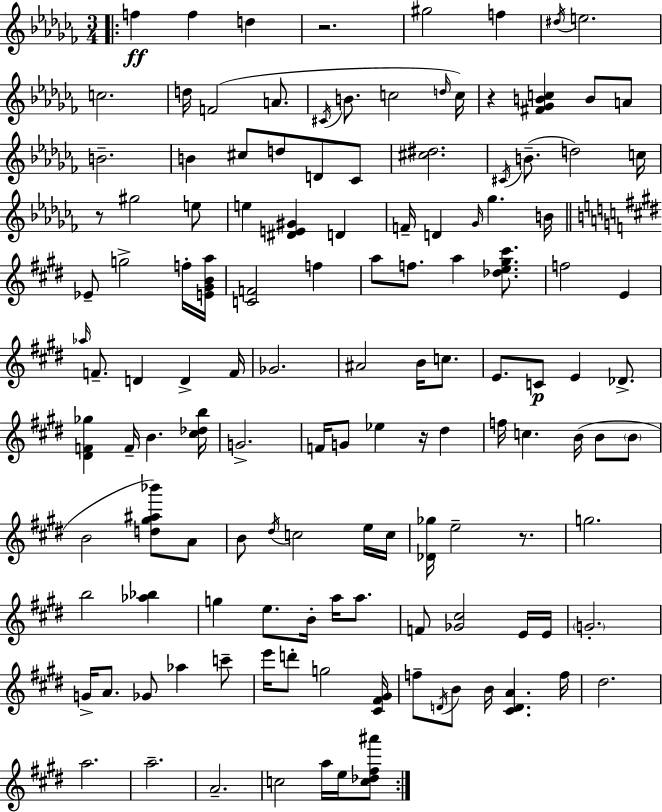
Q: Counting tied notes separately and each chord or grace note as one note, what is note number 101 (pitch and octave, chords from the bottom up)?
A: E4